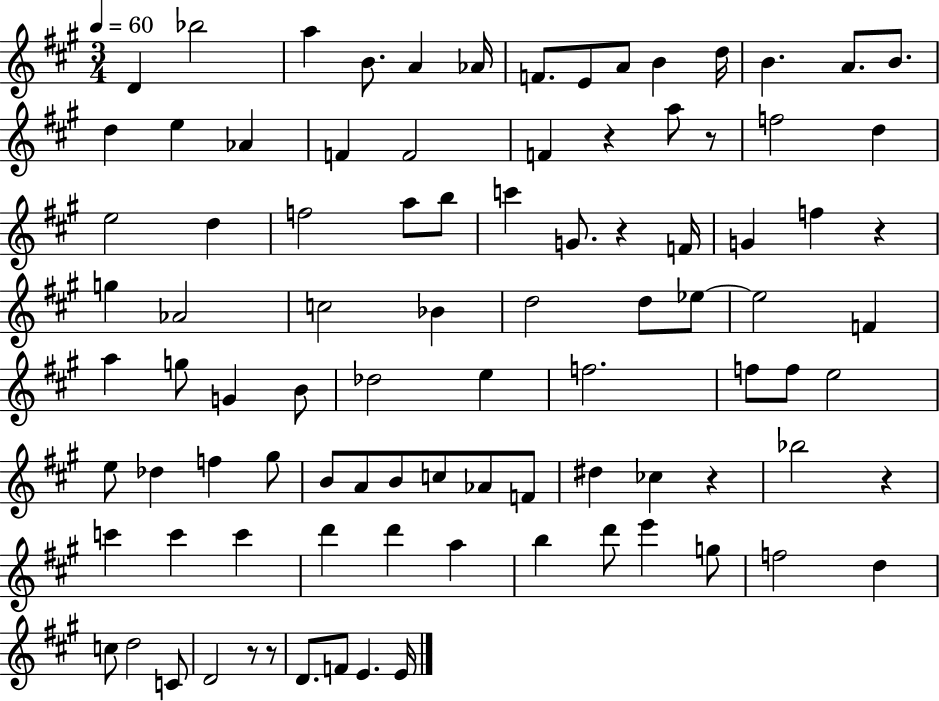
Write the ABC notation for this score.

X:1
T:
M:3/4
L:1/8
Q:1/4=60
K:A
D2 _b4 | a2 B3/2 A2 _A/2 | =F3/2 E A B2 d/2 | B3 A3/2 B3/2 |
d2 e2 _A2 | =F2 =F4 | =F2 z2 a z | =f4 d2 |
e4 d2 | =f4 a b | =c'2 =G3/2 z2 =F/2 | =G2 =f2 z2 |
=g2 _A4 | =c4 _B2 | d4 d _e- | _e4 =F2 |
a2 =g =G2 B | _d4 e2 | =f6 | =f =f e4 |
e _d2 =f2 g | B A B =c _A =F | ^d2 _c2 z2 | _b4 z2 |
=c'2 =c'2 =c'2 | d'2 d'2 a2 | b2 d' e'2 =g | =f4 d2 |
=c d4 =C | D4 z z | D3/2 =F E3 E/2 |]